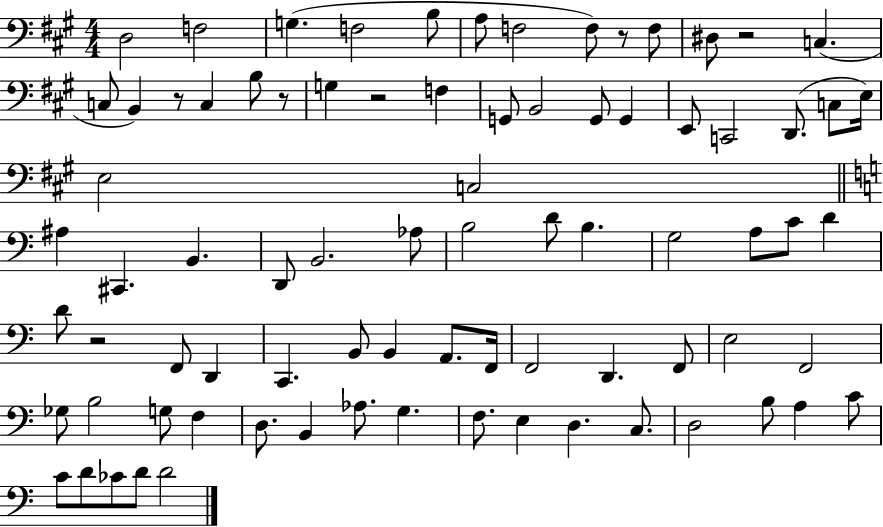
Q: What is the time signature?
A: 4/4